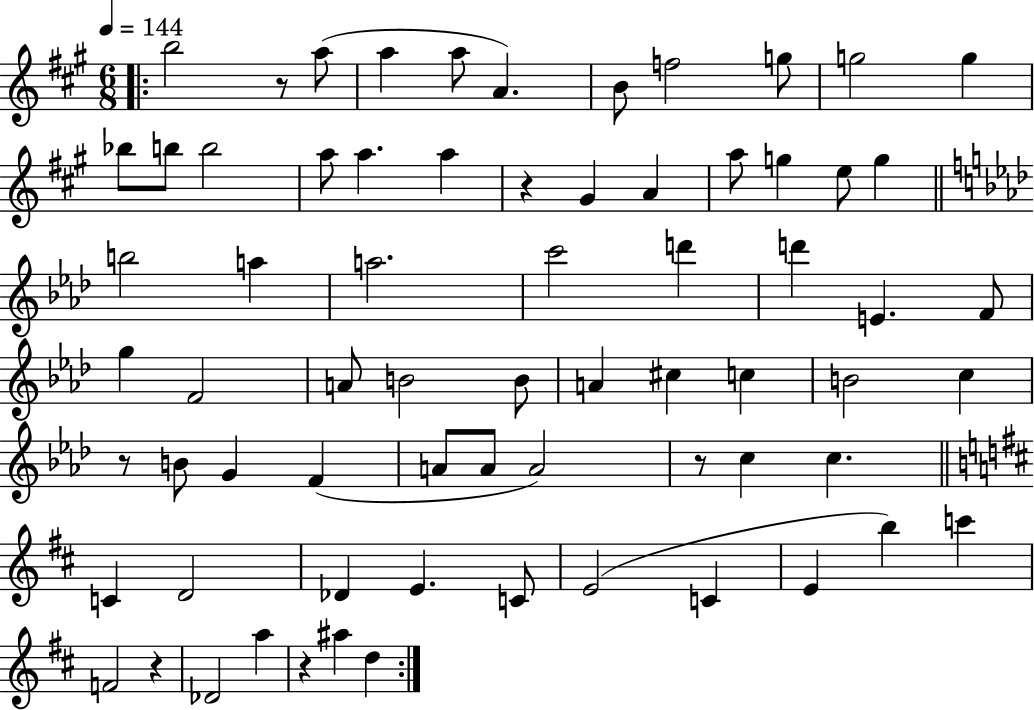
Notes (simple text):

B5/h R/e A5/e A5/q A5/e A4/q. B4/e F5/h G5/e G5/h G5/q Bb5/e B5/e B5/h A5/e A5/q. A5/q R/q G#4/q A4/q A5/e G5/q E5/e G5/q B5/h A5/q A5/h. C6/h D6/q D6/q E4/q. F4/e G5/q F4/h A4/e B4/h B4/e A4/q C#5/q C5/q B4/h C5/q R/e B4/e G4/q F4/q A4/e A4/e A4/h R/e C5/q C5/q. C4/q D4/h Db4/q E4/q. C4/e E4/h C4/q E4/q B5/q C6/q F4/h R/q Db4/h A5/q R/q A#5/q D5/q